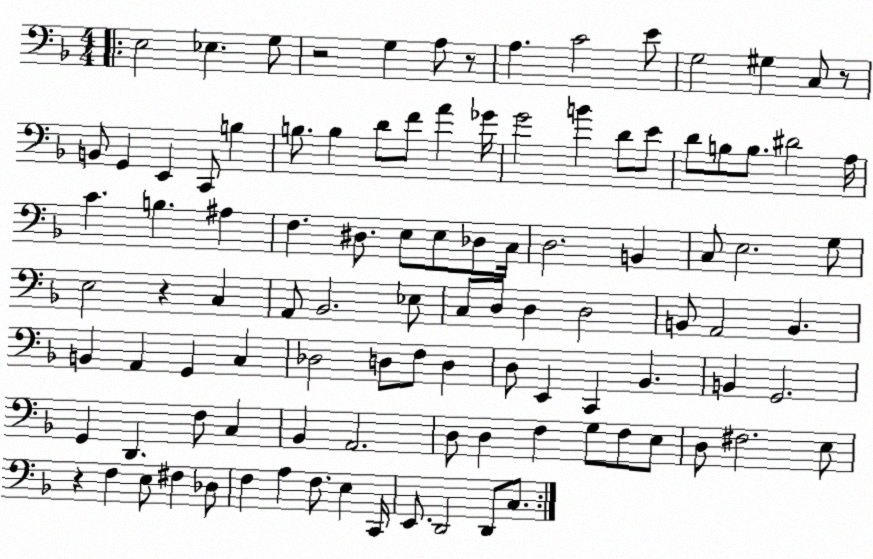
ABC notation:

X:1
T:
M:4/4
L:1/8
K:F clef=bass
|: E,4 _E,3 G, | z4 G,2 A, z | A,3 C4 E | G,4 ^G,2 C, z |
=B,, G,,2 E,,2 C,, =B,2 | =B,3/2 =B,2 D F A2 _G/2 | G4 =B2 D E | D =B, =B,3/2 ^D4 A,/2 |
C3 =B,3 ^A,2 | F,3 ^D,3/2 E, E, _D, C,/2 | D,6 =B,,2 | C, E,6 G, |
E,4 z2 C,2 | A,, B,,6 _E, | C, D, D,2 D,4 | =B,, A,,4 =B,,3 |
=B,,2 A,,2 G,,2 C,2 | _D,4 =D, F, =D,2 | D, E,,2 C,,2 B,,3 | =B,,2 G,,6 |
G,,2 D,,3 F, C,2 | B,,2 A,,6 | D, D,2 F,2 G, F, E, | D, ^F,6 E, |
z2 F,2 E, ^F,2 _D, | F,2 A,2 F,3/2 E,2 C,,/2 | E,,3/2 D,,4 D,, C,3/2 :|